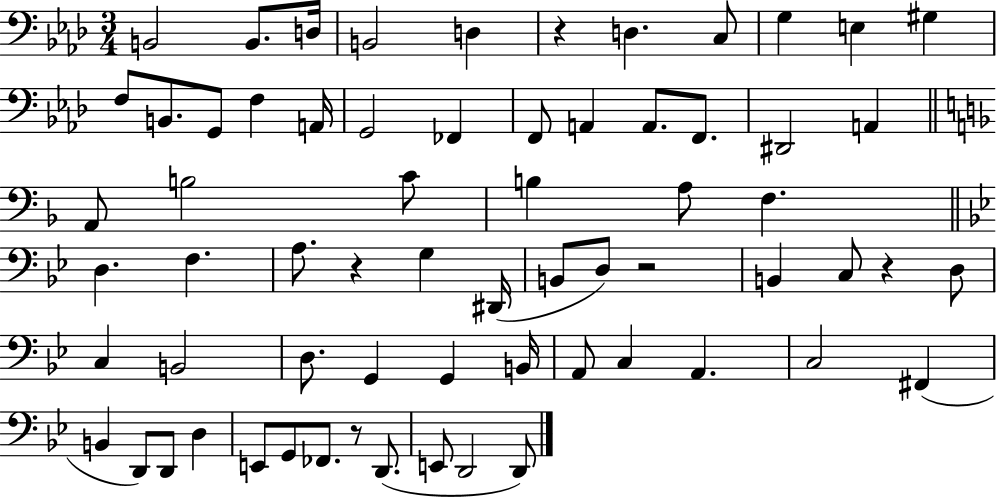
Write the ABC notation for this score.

X:1
T:
M:3/4
L:1/8
K:Ab clef=bass
=B,,4 =B,,3/2 =D,/2 | =B,,4 =D,2 | z2 =D,3 C, | G,2 =E,2 ^G,2 |
F, =B,,3/2 G,, F,2 =A,,/2 | G,,4 _F,,2 | F,, =A,,2 =A,,3/2 F,,3/2 | ^D,,4 =A,,2 ||
K:Dm clef=bass
A,, =B,4 C | =B,2 A, F,3 ||
K:Gm clef=bass
D,3 F,3 | A,3/2 z2 G,2 (^D,,/2 | =B,, D,) z4 | =B,,2 C, z2 D, |
C,2 =B,,4 | D,3/2 G,,2 G,,2 =B,,/2 | A,, C,2 A,,3 | C,4 (^F,,2 |
=B,,2 D,,) D,, D,2 | =E,, G,, _F,,3/2 z (D,,3/2 | =E,, D,,4 D,,) |]